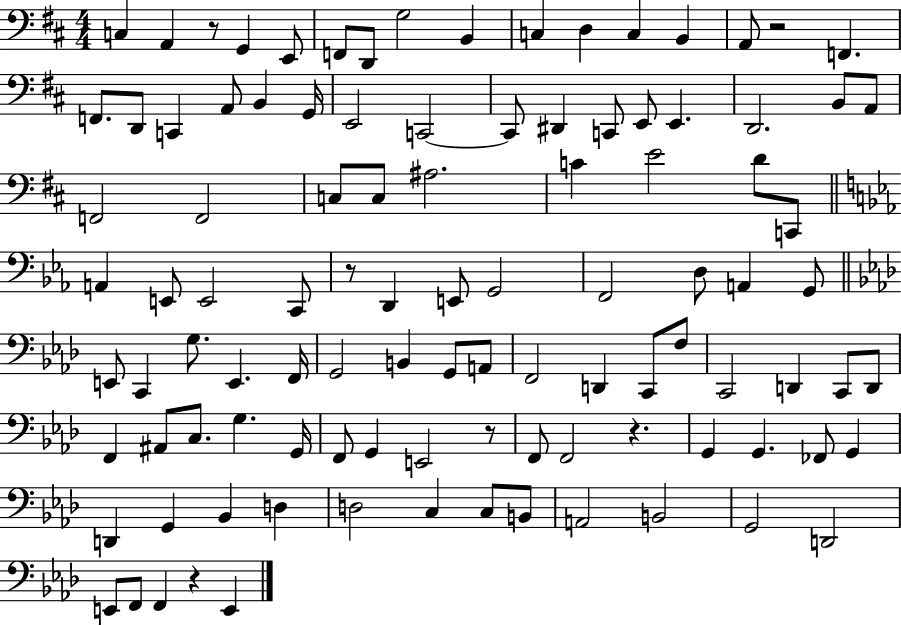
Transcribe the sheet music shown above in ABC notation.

X:1
T:
M:4/4
L:1/8
K:D clef=bass
=C,2 A,,2 z G,,2 E,, | =F,, D,, G,4 B,,2 | =C,2 D,2 =C,2 B,,2 | A,, z4 =F,,3 |
=F,,3/2 D,, =C,,2 A,, B,,2 G,,/2 | E,,4 =C,,4- | =C,, ^D,,2 =C,, E,, E,,3 | D,,6 B,, A,, |
=F,,4 =F,,4 | =C, =C, ^A,6 | =C2 E4 D =C,, ||
K:Cm clef=bass
=A,,2 =E,, =E,,4 C,, | z D,,2 =E,, G,,4 | F,,4 D, =A,,2 G,, ||
K:Ab clef=bass
=E,, C,,2 G,3/2 =E,,3 F,,/2 | G,,4 =B,,2 G,, =A,, | F,,4 =D,,2 C,, F, | C,,4 =D,,2 C,, =D,, |
F,,2 ^A,, C,3/2 G,3 G,,/2 | F,, G,,2 =E,,4 z | F,, F,,4 z3 | G,,2 G,,3 _F,, G,,2 |
=D,,2 G,,2 B,,2 =D,2 | =D,4 C,2 C, =B,, | =A,,4 =B,,4 | G,,4 =D,,4 |
=E,, F,, F,,2 z2 =E,,2 |]